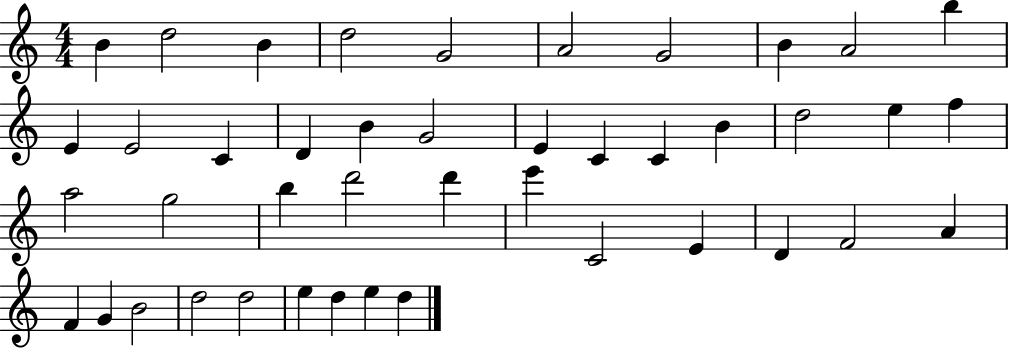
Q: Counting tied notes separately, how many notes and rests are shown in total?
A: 43